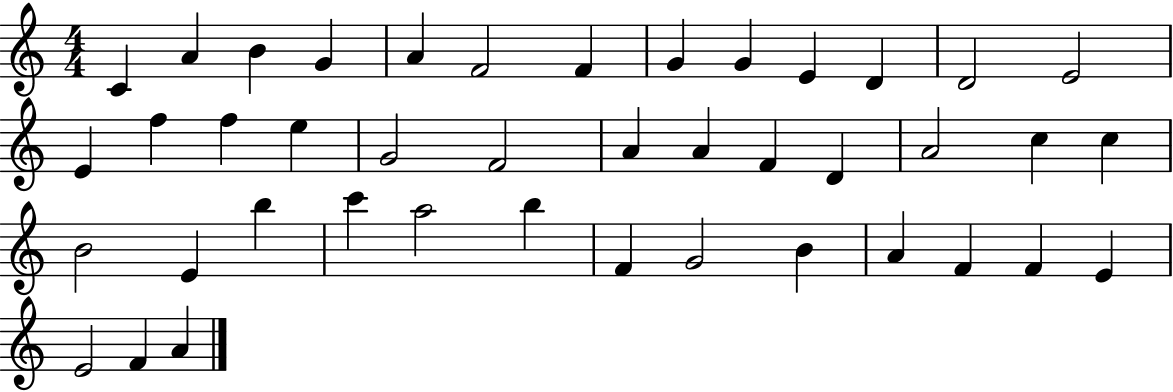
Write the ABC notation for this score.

X:1
T:
M:4/4
L:1/8
K:C
C2 A2 B2 G2 | A2 F4 F2 | G2 G2 E2 D2 | D4 E4 |
E2 f2 f2 e2 | G4 F4 | A2 A2 F2 D2 | A4 c2 c2 |
B4 E2 b2 | c'2 a4 b2 | F2 G4 B2 | A2 F2 F2 E2 |
E4 F2 A2 |]